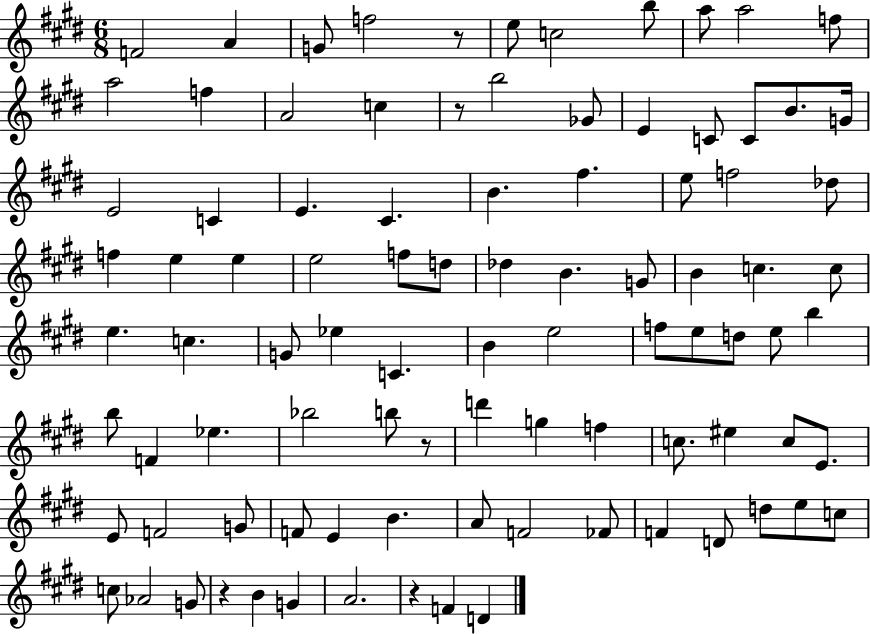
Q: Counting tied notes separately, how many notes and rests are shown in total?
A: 93